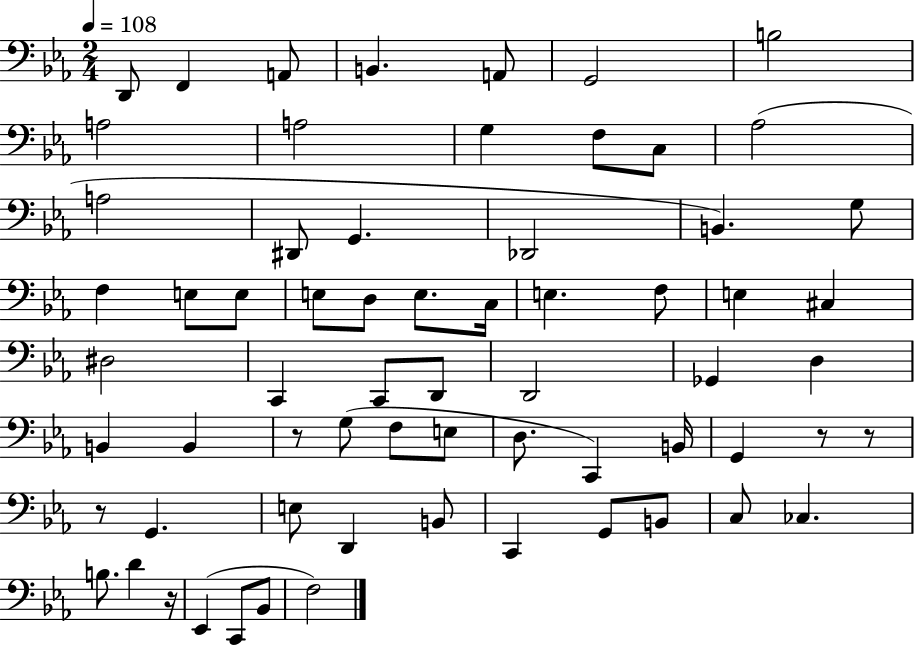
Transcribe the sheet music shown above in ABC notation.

X:1
T:
M:2/4
L:1/8
Q:1/4=108
K:Eb clef=bass
D,, F,,2 =A,, | =B,,3 =A,, | G,,4 | =B,4 |
=A,4 | =A,4 | G,2 F, C, | (A,4 |
=A,4 | ^D,, G,,3 | _D,,4 | =B,,3) G, |
F,2 =E, =E, | =E, D, =E,3/2 C,/2 | =E,3 F, | =E,2 ^C,2 |
^D,4 | C,,2 C,, D,, | D,,4 | _G,,2 D,2 |
=B,,2 =B,,2 | z (G, F, =E, | D,3/2 C,,2) =B,,/2 | G,,2 z z |
z G,,3 | =E, D,,2 =B,, | C,,2 G,, =B,, | C, _C,3 |
=B,3/2 D2 z/2 | (E,,2 C,, B,, | F,4) |]